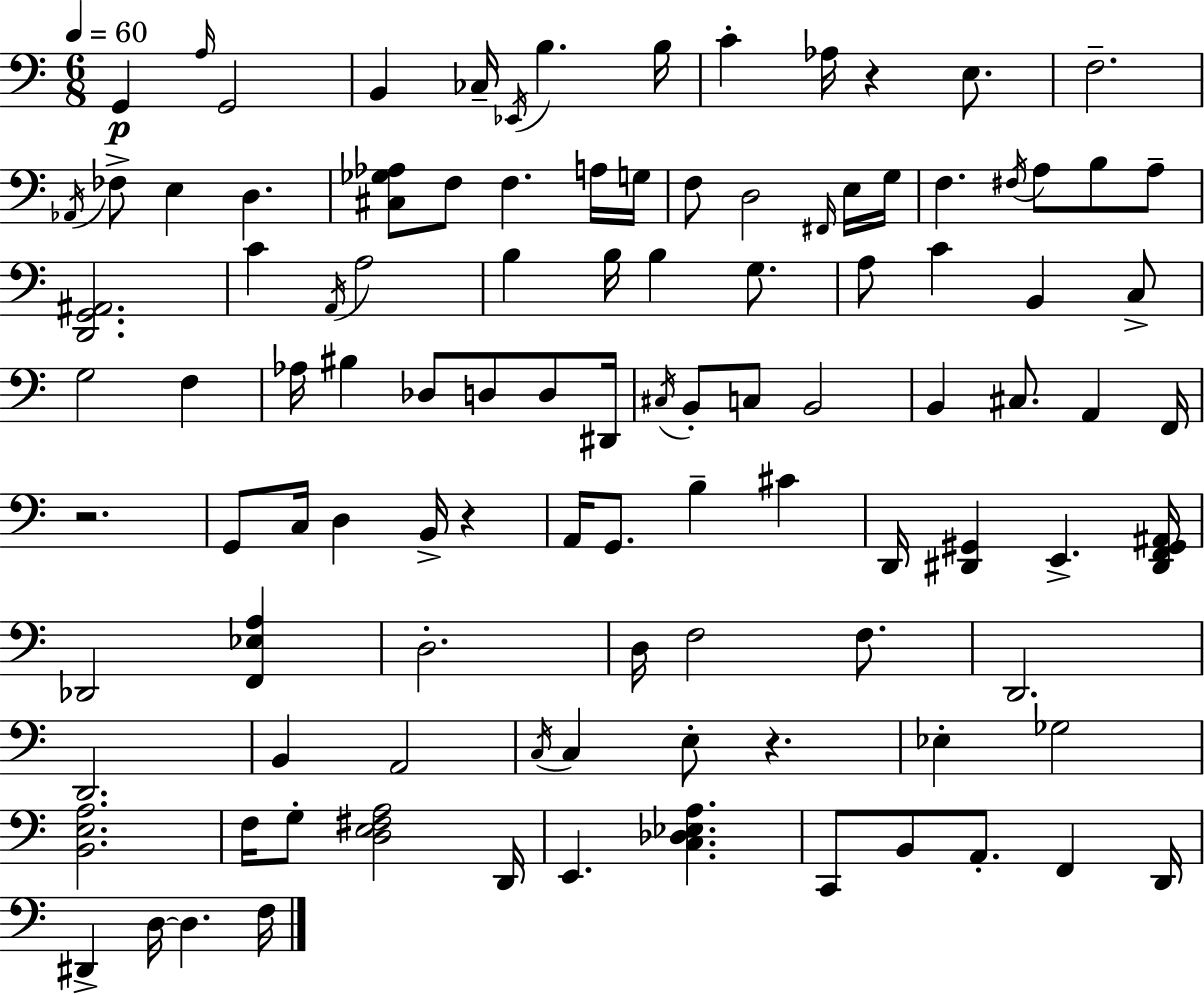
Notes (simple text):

G2/q {A3/s} G2/h B2/q Cb3/s {Eb2/s} B3/q. B3/s C4/q Ab3/s R/q E3/e. F3/h. {Ab2/s} Fb3/e E3/q D3/q. [C#3,Gb3,Ab3]/e F3/e F3/q. A3/s G3/s F3/e D3/h {F#2/s} E3/s G3/s F3/q. {F#3/s} A3/e B3/e A3/e [D2,G2,A#2]/h. C4/q {A2/s} A3/h B3/q B3/s B3/q G3/e. A3/e C4/q B2/q C3/e G3/h F3/q Ab3/s B#3/q Db3/e D3/e D3/e D#2/s {C#3/s} B2/e C3/e B2/h B2/q C#3/e. A2/q F2/s R/h. G2/e C3/s D3/q B2/s R/q A2/s G2/e. B3/q C#4/q D2/s [D#2,G#2]/q E2/q. [D#2,F2,G#2,A#2]/s Db2/h [F2,Eb3,A3]/q D3/h. D3/s F3/h F3/e. D2/h. D2/h. B2/q A2/h {C3/s} C3/q E3/e R/q. Eb3/q Gb3/h [B2,E3,A3]/h. F3/s G3/e [D3,E3,F#3,A3]/h D2/s E2/q. [C3,Db3,Eb3,A3]/q. C2/e B2/e A2/e. F2/q D2/s D#2/q D3/s D3/q. F3/s